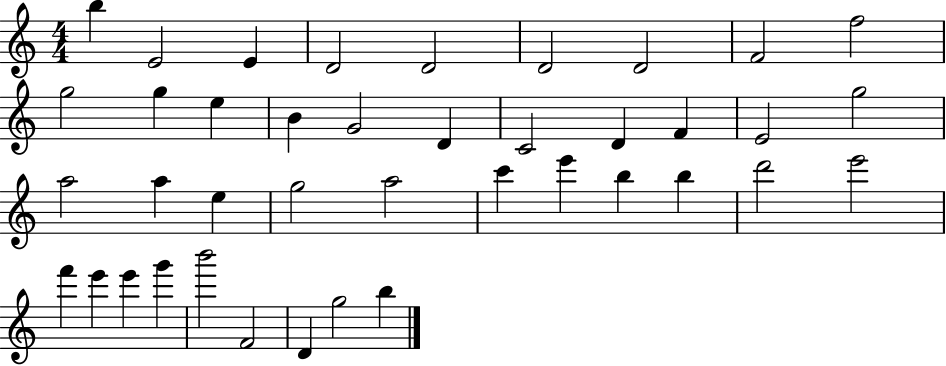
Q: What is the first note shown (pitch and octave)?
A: B5